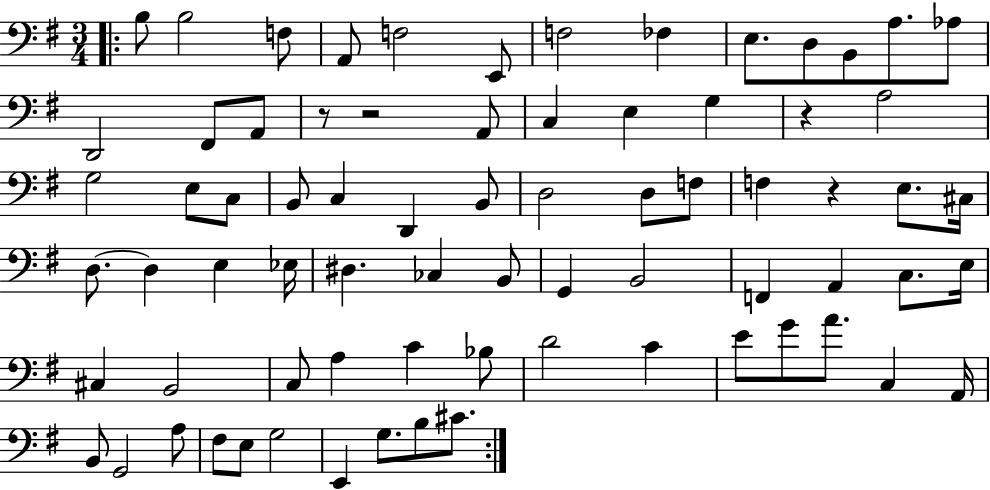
B3/e B3/h F3/e A2/e F3/h E2/e F3/h Fb3/q E3/e. D3/e B2/e A3/e. Ab3/e D2/h F#2/e A2/e R/e R/h A2/e C3/q E3/q G3/q R/q A3/h G3/h E3/e C3/e B2/e C3/q D2/q B2/e D3/h D3/e F3/e F3/q R/q E3/e. C#3/s D3/e. D3/q E3/q Eb3/s D#3/q. Cb3/q B2/e G2/q B2/h F2/q A2/q C3/e. E3/s C#3/q B2/h C3/e A3/q C4/q Bb3/e D4/h C4/q E4/e G4/e A4/e. C3/q A2/s B2/e G2/h A3/e F#3/e E3/e G3/h E2/q G3/e. B3/e C#4/e.